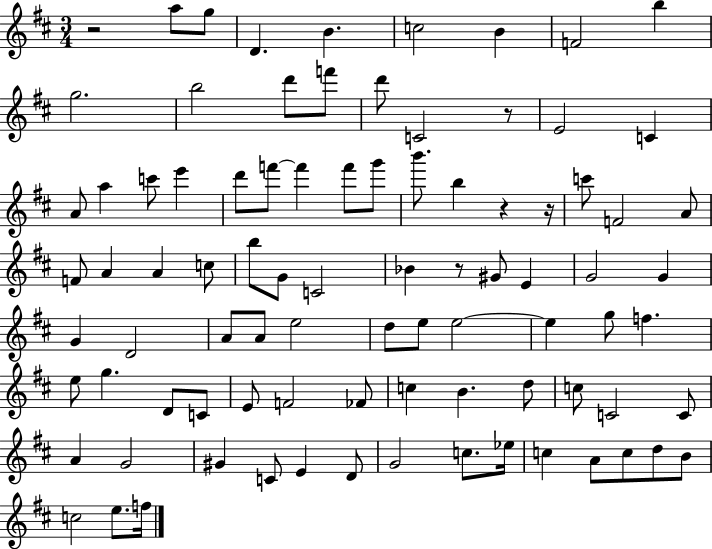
X:1
T:
M:3/4
L:1/8
K:D
z4 a g | D3 B3 | =c4 B2 | =F4 b2 |
g6 | b4 d' =f' | d' =C4 z | E4 =C2 |
A a2 =c' e'2 | d' =f'- =f'2 =f' g' | b'3/2 b2 z2 z/2 | =c' =F4 A |
=F A2 A2 =c | b G =C4 | _B2 z ^G E2 | G4 G2 |
G2 D4 | A A e4 | d e e4- | e2 g =f3 |
e g3 D =C | E =F4 _F | =c2 B3 d | =c =C4 =C |
A2 G4 | ^G2 =C E2 D | G4 =c3/2 _e/2 | =c2 A =c d B |
=c4 e3/2 =f/2 |]